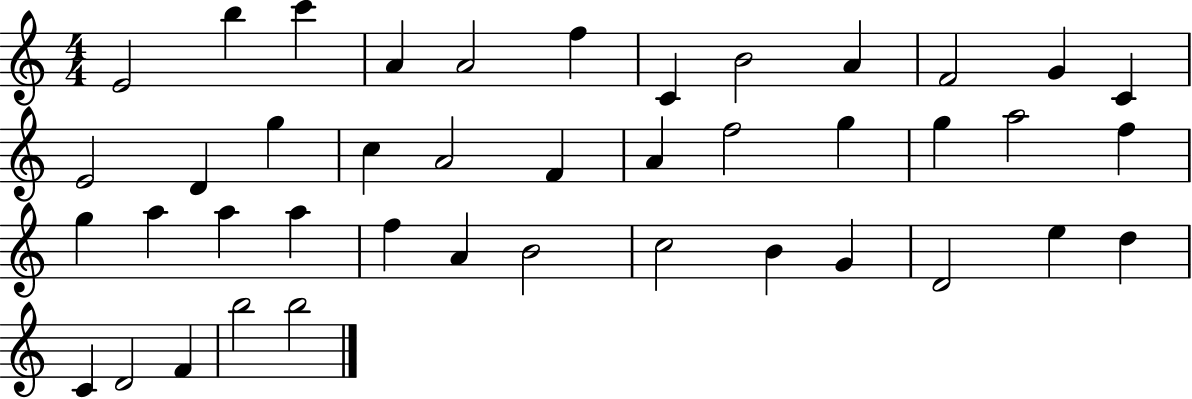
E4/h B5/q C6/q A4/q A4/h F5/q C4/q B4/h A4/q F4/h G4/q C4/q E4/h D4/q G5/q C5/q A4/h F4/q A4/q F5/h G5/q G5/q A5/h F5/q G5/q A5/q A5/q A5/q F5/q A4/q B4/h C5/h B4/q G4/q D4/h E5/q D5/q C4/q D4/h F4/q B5/h B5/h